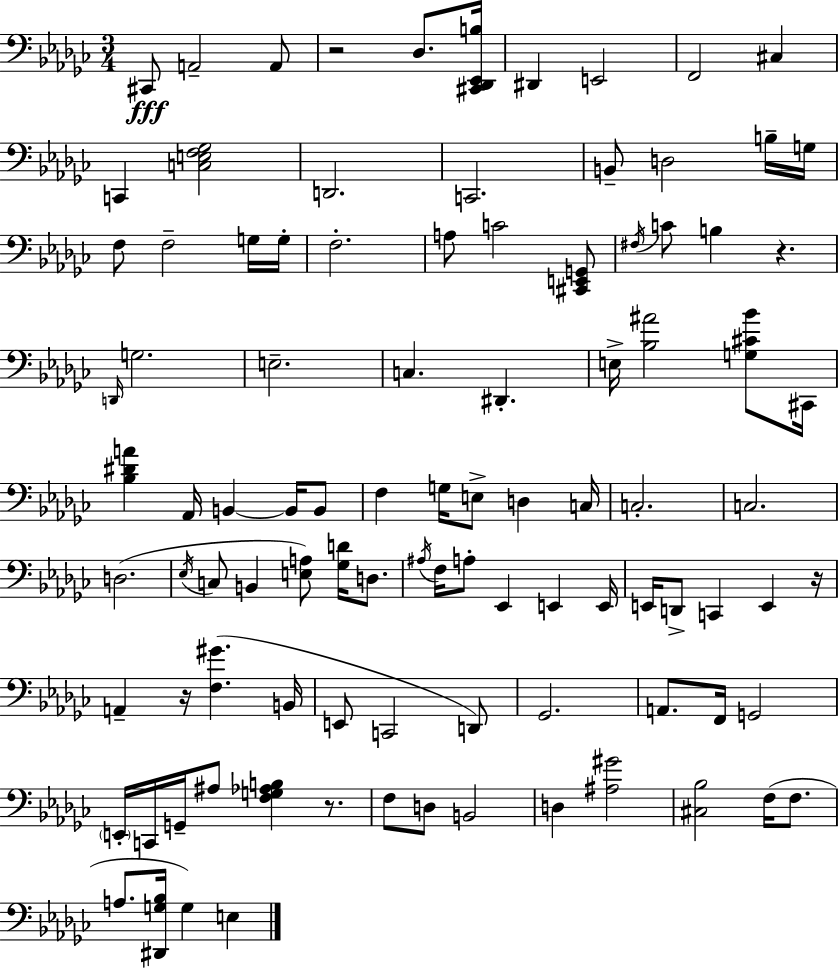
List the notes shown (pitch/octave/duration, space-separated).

C#2/e A2/h A2/e R/h Db3/e. [C#2,Db2,Eb2,B3]/s D#2/q E2/h F2/h C#3/q C2/q [C3,E3,F3,Gb3]/h D2/h. C2/h. B2/e D3/h B3/s G3/s F3/e F3/h G3/s G3/s F3/h. A3/e C4/h [C#2,E2,G2]/e {F#3/s} C4/e B3/q R/q. {D2/s} G3/h. E3/h. C3/q. D#2/q. E3/s [Bb3,A#4]/h [G3,C#4,Bb4]/e C#2/s [Bb3,D#4,A4]/q Ab2/s B2/q B2/s B2/e F3/q G3/s E3/e D3/q C3/s C3/h. C3/h. D3/h. {Eb3/s} C3/e B2/q [E3,A3]/e [Gb3,D4]/s D3/e. {A#3/s} F3/s A3/e Eb2/q E2/q E2/s E2/s D2/e C2/q E2/q R/s A2/q R/s [F3,G#4]/q. B2/s E2/e C2/h D2/e Gb2/h. A2/e. F2/s G2/h E2/s C2/s G2/s A#3/e [F3,G3,Ab3,B3]/q R/e. F3/e D3/e B2/h D3/q [A#3,G#4]/h [C#3,Bb3]/h F3/s F3/e. A3/e. [D#2,G3,Bb3]/s G3/q E3/q